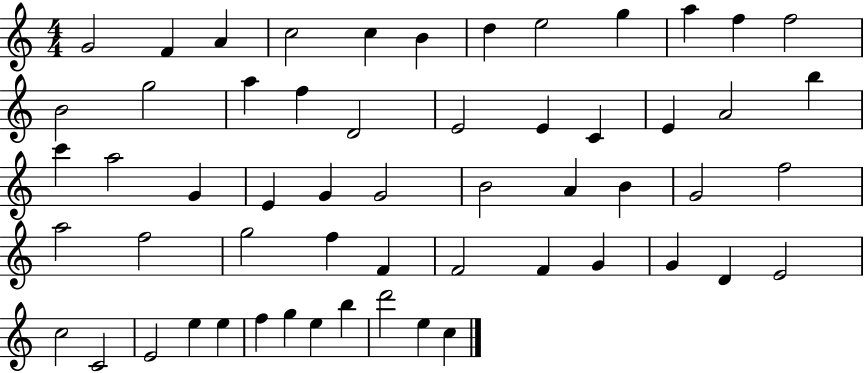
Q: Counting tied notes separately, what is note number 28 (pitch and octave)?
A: G4